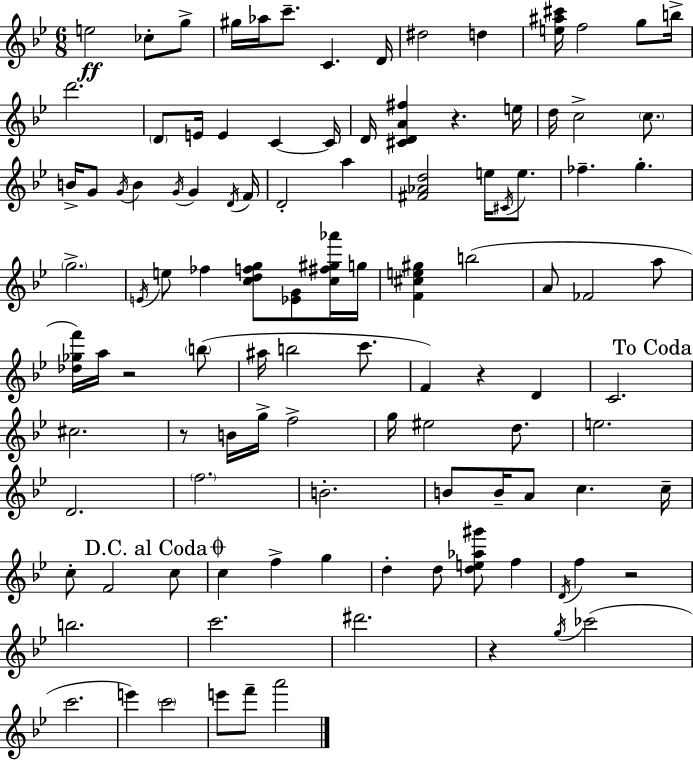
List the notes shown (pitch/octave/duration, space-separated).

E5/h Cb5/e G5/e G#5/s Ab5/s C6/e. C4/q. D4/s D#5/h D5/q [E5,A#5,C#6]/s F5/h G5/e B5/s D6/h. D4/e E4/s E4/q C4/q C4/s D4/s [C#4,D4,A4,F#5]/q R/q. E5/s D5/s C5/h C5/e. B4/s G4/e {G4/s} B4/q {G4/s} G4/q {D4/s} F4/s D4/h A5/q [F#4,Ab4,D5]/h E5/s {C#4/s} E5/e. Fb5/q. G5/q. G5/h. {E4/s} E5/e Fb5/q [C5,D5,F5,G5]/e [Eb4,G4]/e [C5,F#5,G#5,Ab6]/s G5/s [F4,C#5,E5,G#5]/q B5/h A4/e Fb4/h A5/e [Db5,Gb5,F6]/s A5/s R/h B5/e A#5/s B5/h C6/e. F4/q R/q D4/q C4/h. C#5/h. R/e B4/s G5/s F5/h G5/s E#5/h D5/e. E5/h. D4/h. F5/h. B4/h. B4/e B4/s A4/e C5/q. C5/s C5/e F4/h C5/e C5/q F5/q G5/q D5/q D5/e [D5,E5,Ab5,G#6]/e F5/q {D4/s} F5/q R/h B5/h. C6/h. D#6/h. R/q {G5/s} Cb6/h C6/h. E6/q C6/h E6/e F6/e A6/h